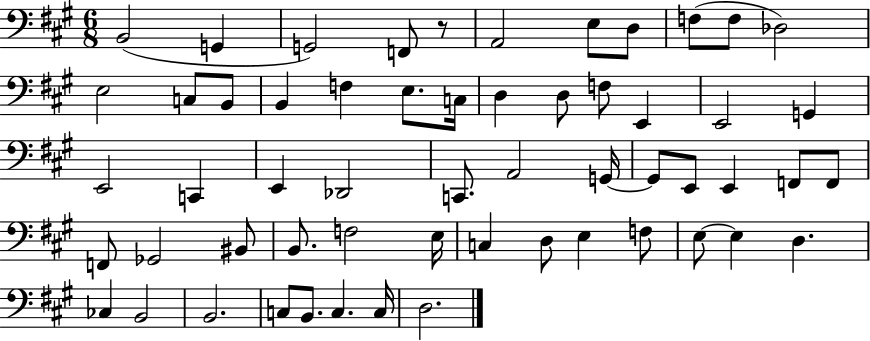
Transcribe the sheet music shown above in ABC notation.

X:1
T:
M:6/8
L:1/8
K:A clef=bass
(B,,4 =G,,2 | =G,,4) =F,, z | A,,4 E, D, | (=F, =F, _D,4) |
E,4 =C, B,, | B,,2 =F,2 E,3/2 =C,/2 | D,2 D, =F, E,,2 | E,,4 =G,,2 |
E,,4 =C,,2 | E,,2 _D,,4 | =C,,3/2 A,,4 =G,,/2- | =G,, E,, E,,2 =F,, =F,, |
=F,, _G,,4 ^B,, | B,,3/2 =F,4 E,/2 | =C,2 D, E,2 =F, | E,- E,2 D,3 |
_C,2 B,,4 | B,,6 | =C, B,,3/2 =C,3 =C,/2 | D,6 |]